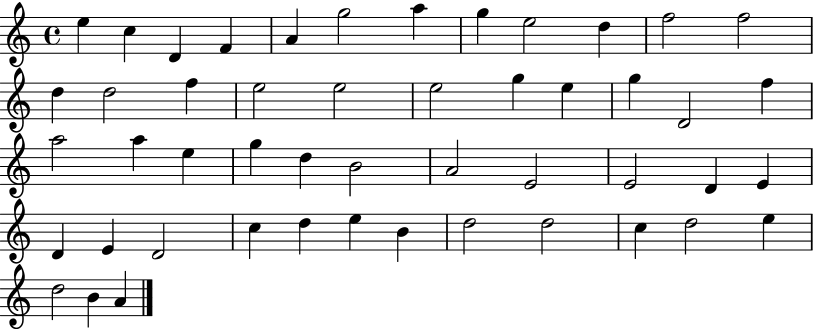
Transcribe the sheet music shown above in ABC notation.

X:1
T:
M:C
L:1/8
K:C
e2 c2 D2 F2 | A2 g4 a2 | g2 e4 d2 | f4 f4 |
d2 d4 f2 | e4 e4 | e4 g2 e2 | g2 D4 f2 |
a4 a2 e2 | g2 d2 B4 | A4 E4 | E4 D2 E2 |
D2 E2 D4 | c2 d2 e2 B2 | d4 d4 | c2 d4 e2 |
d4 B2 A2 |]